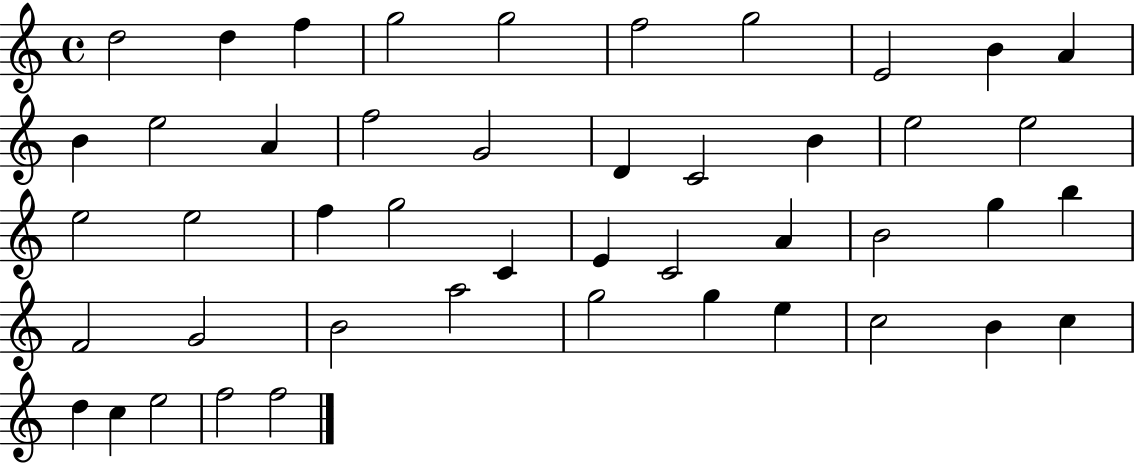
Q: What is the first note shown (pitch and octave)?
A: D5